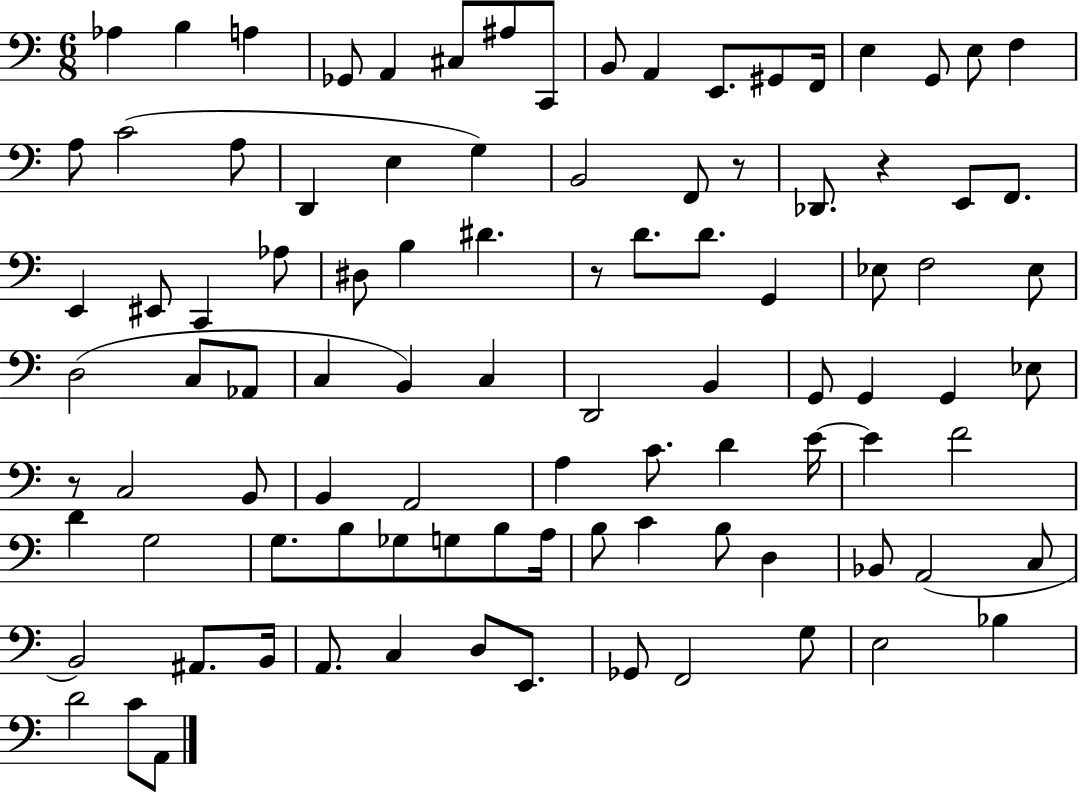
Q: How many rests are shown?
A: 4